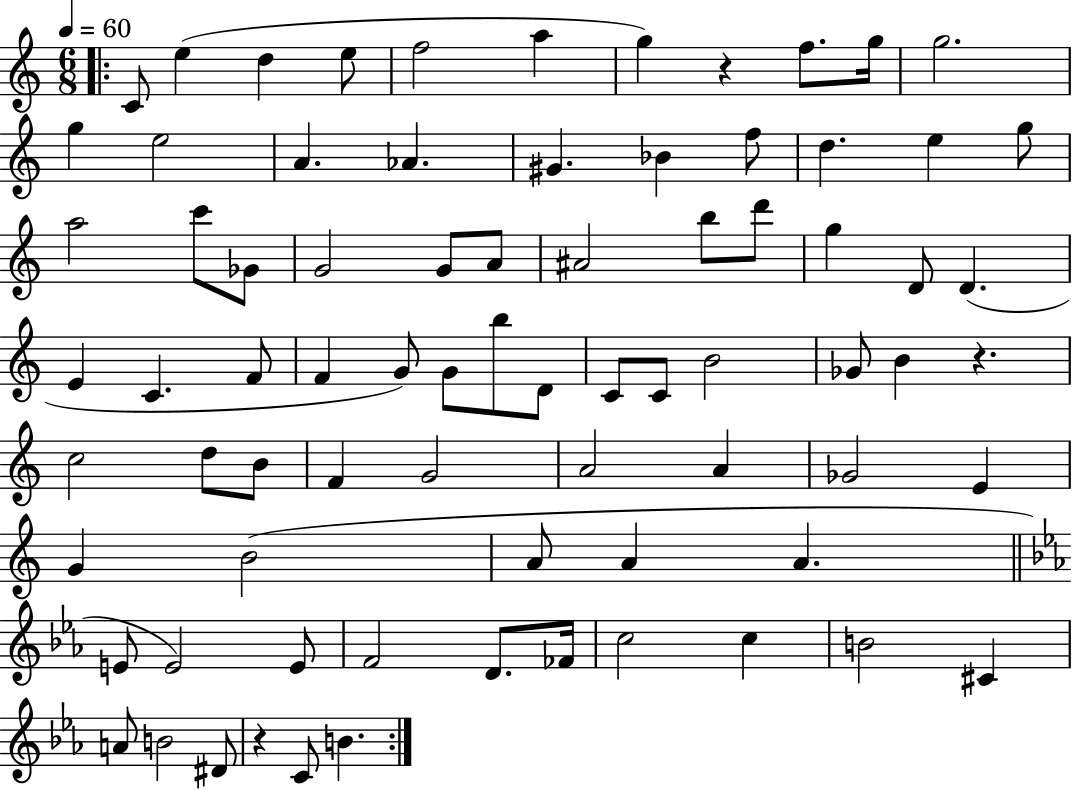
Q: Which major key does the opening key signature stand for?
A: C major